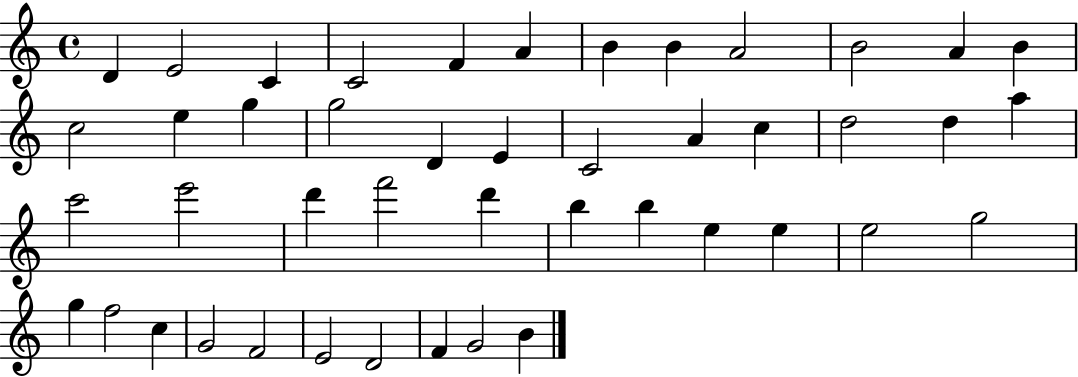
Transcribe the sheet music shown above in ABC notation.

X:1
T:
M:C
L:1/8
K:C
D2 E4 C2 | C4 F2 A2 | B2 B2 A4 | B4 A2 B2 |
c4 e2 g2 | g4 D2 E2 | C4 A2 c2 | d4 d2 a2 |
c'4 e'4 | d'2 f'4 d'2 | b2 b2 e2 e2 | e4 g4 |
g2 f4 c2 | G4 F4 | E4 D4 | F2 G4 B2 |]